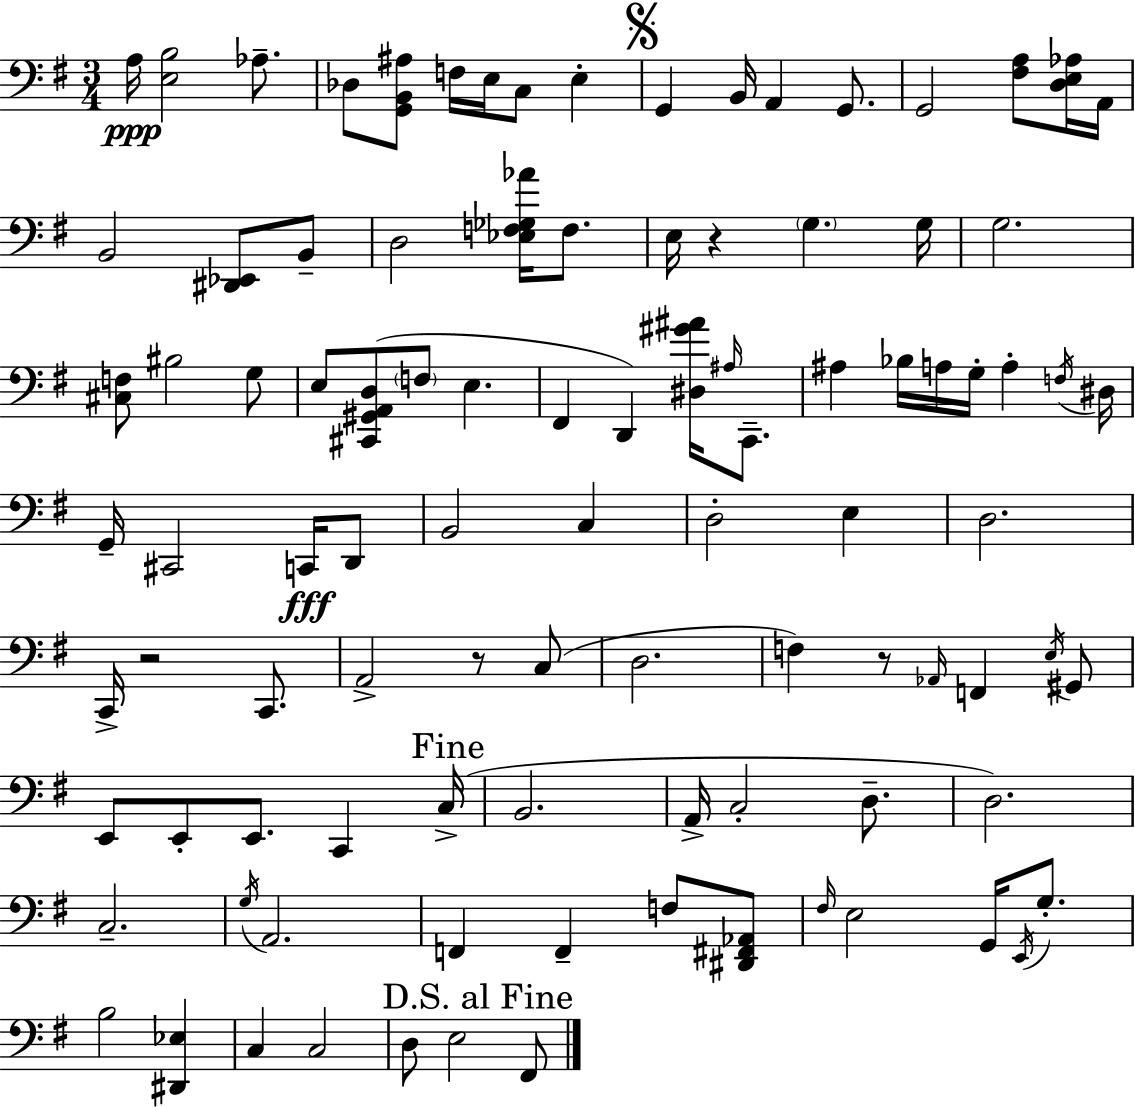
{
  \clef bass
  \numericTimeSignature
  \time 3/4
  \key e \minor
  a16\ppp <e b>2 aes8.-- | des8 <g, b, ais>8 f16 e16 c8 e4-. | \mark \markup { \musicglyph "scripts.segno" } g,4 b,16 a,4 g,8. | g,2 <fis a>8 <d e aes>16 a,16 | \break b,2 <dis, ees,>8 b,8-- | d2 <ees f ges aes'>16 f8. | e16 r4 \parenthesize g4. g16 | g2. | \break <cis f>8 bis2 g8 | e8 <cis, gis, a, d>8( \parenthesize f8 e4. | fis,4 d,4) <dis gis' ais'>16 \grace { ais16 } c,8.-- | ais4 bes16 a16 g16-. a4-. \acciaccatura { f16 } dis16 | \break g,16-- cis,2 c,16\fff d,8 | b,2 c4 | d2-. e4 | d2. | \break c,16-> r2 c,8. | a,2-> r8 c8( | d2. | f4) r8 \grace { aes,16 } f,4 \acciaccatura { e16 } gis,8 | \break e,8 e,8-. e,8. c,4 c16->( | \once \override Score.RehearsalMark.break-visibility = #begin-of-line-invisible \once \override Score.RehearsalMark.self-alignment-X = #RIGHT \mark "Fine" b,2. | a,16-> c2-. d8.-- | d2.) | \break c2.-- | \acciaccatura { g16 } a,2. | f,4 f,4-- f8 <dis, fis, aes,>8 | \grace { fis16 } e2 g,16 \acciaccatura { e,16 } g8.-. | \break b2 <dis, ees>4 | c4 c2 | d8 e2 fis,8 | \once \override Score.RehearsalMark.break-visibility = #begin-of-line-invisible \once \override Score.RehearsalMark.self-alignment-X = #RIGHT \mark "D.S. al Fine" \bar "|."
}